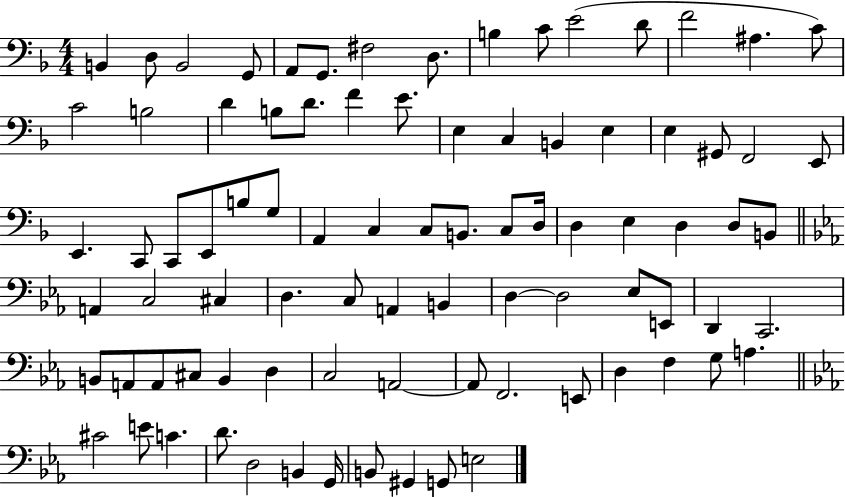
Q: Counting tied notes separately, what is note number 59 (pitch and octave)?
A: D2